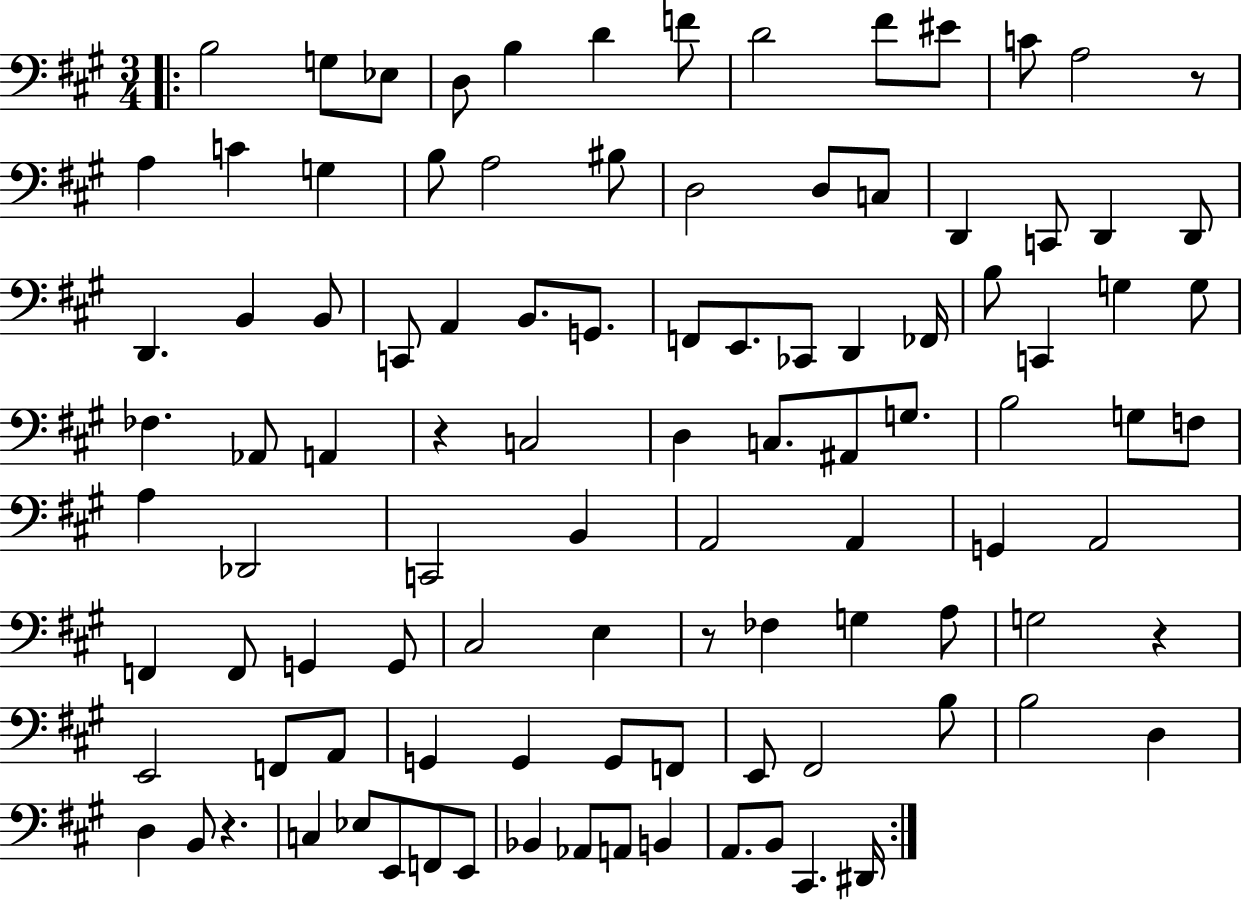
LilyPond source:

{
  \clef bass
  \numericTimeSignature
  \time 3/4
  \key a \major
  \repeat volta 2 { \bar ".|:" b2 g8 ees8 | d8 b4 d'4 f'8 | d'2 fis'8 eis'8 | c'8 a2 r8 | \break a4 c'4 g4 | b8 a2 bis8 | d2 d8 c8 | d,4 c,8 d,4 d,8 | \break d,4. b,4 b,8 | c,8 a,4 b,8. g,8. | f,8 e,8. ces,8 d,4 fes,16 | b8 c,4 g4 g8 | \break fes4. aes,8 a,4 | r4 c2 | d4 c8. ais,8 g8. | b2 g8 f8 | \break a4 des,2 | c,2 b,4 | a,2 a,4 | g,4 a,2 | \break f,4 f,8 g,4 g,8 | cis2 e4 | r8 fes4 g4 a8 | g2 r4 | \break e,2 f,8 a,8 | g,4 g,4 g,8 f,8 | e,8 fis,2 b8 | b2 d4 | \break d4 b,8 r4. | c4 ees8 e,8 f,8 e,8 | bes,4 aes,8 a,8 b,4 | a,8. b,8 cis,4. dis,16 | \break }
}